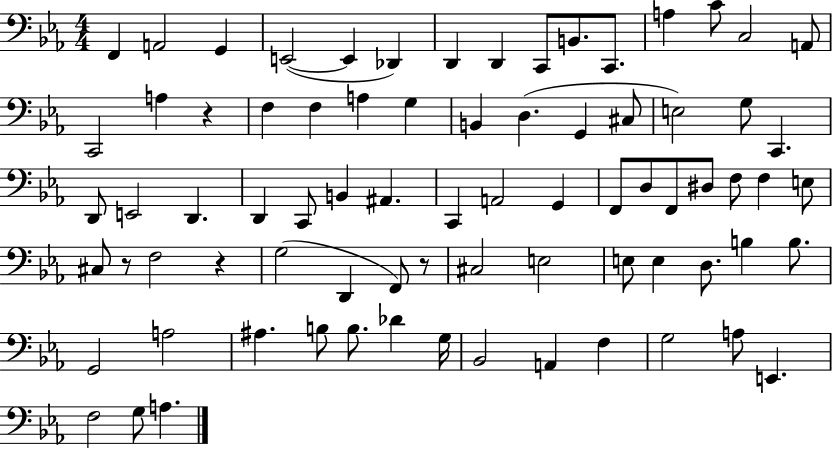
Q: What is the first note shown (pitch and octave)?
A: F2